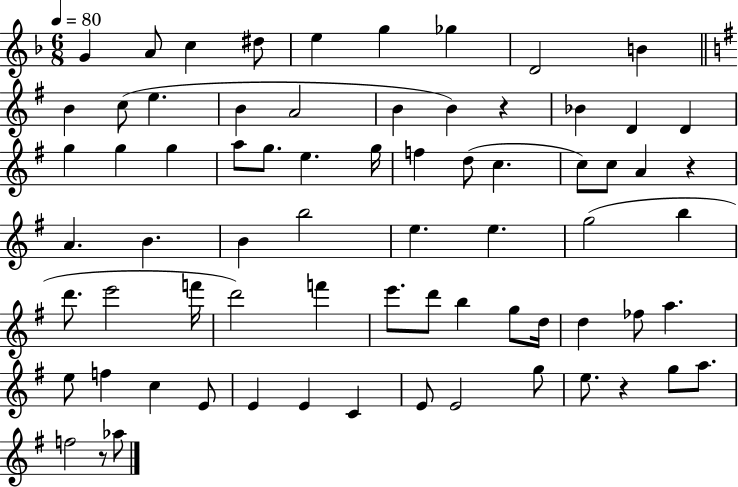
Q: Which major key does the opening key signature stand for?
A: F major